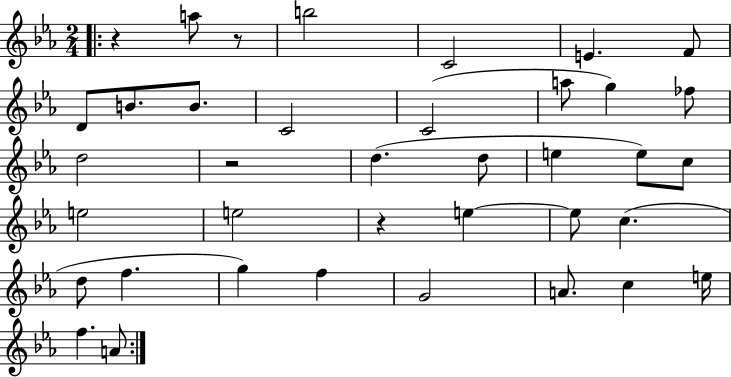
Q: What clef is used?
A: treble